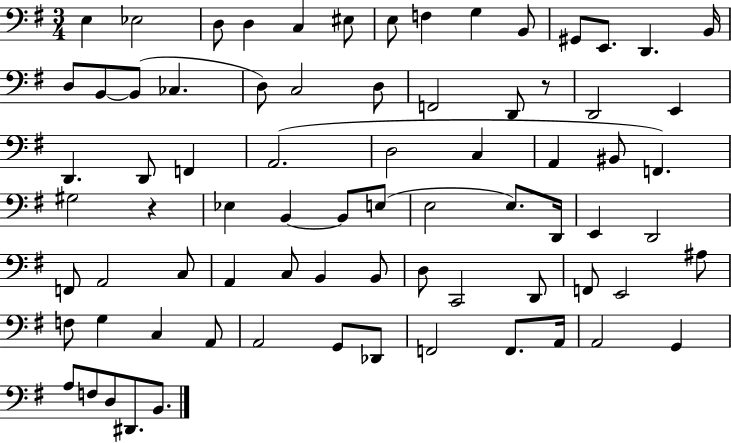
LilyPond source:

{
  \clef bass
  \numericTimeSignature
  \time 3/4
  \key g \major
  e4 ees2 | d8 d4 c4 eis8 | e8 f4 g4 b,8 | gis,8 e,8. d,4. b,16 | \break d8 b,8~ b,8( ces4. | d8) c2 d8 | f,2 d,8 r8 | d,2 e,4 | \break d,4. d,8 f,4 | a,2.( | d2 c4 | a,4 bis,8 f,4.) | \break gis2 r4 | ees4 b,4~ b,8 e8( | e2 e8.) d,16 | e,4 d,2 | \break f,8 a,2 c8 | a,4 c8 b,4 b,8 | d8 c,2 d,8 | f,8 e,2 ais8 | \break f8 g4 c4 a,8 | a,2 g,8 des,8 | f,2 f,8. a,16 | a,2 g,4 | \break a8 f8 d8 dis,8. b,8. | \bar "|."
}